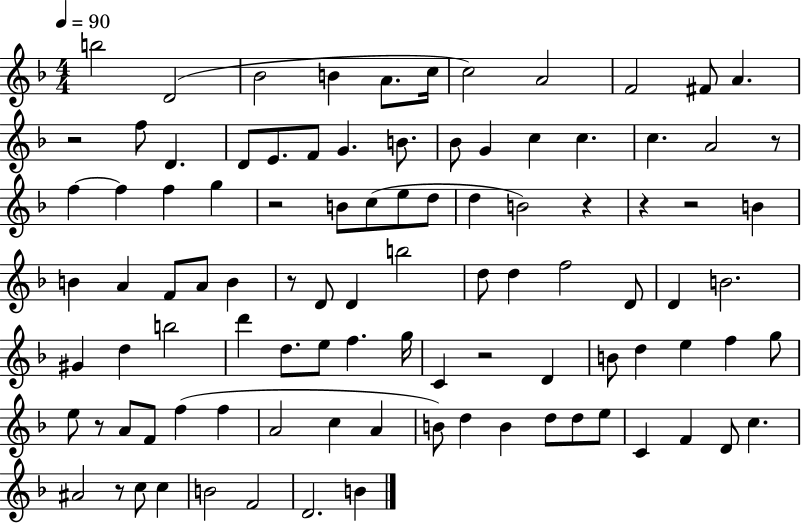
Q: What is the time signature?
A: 4/4